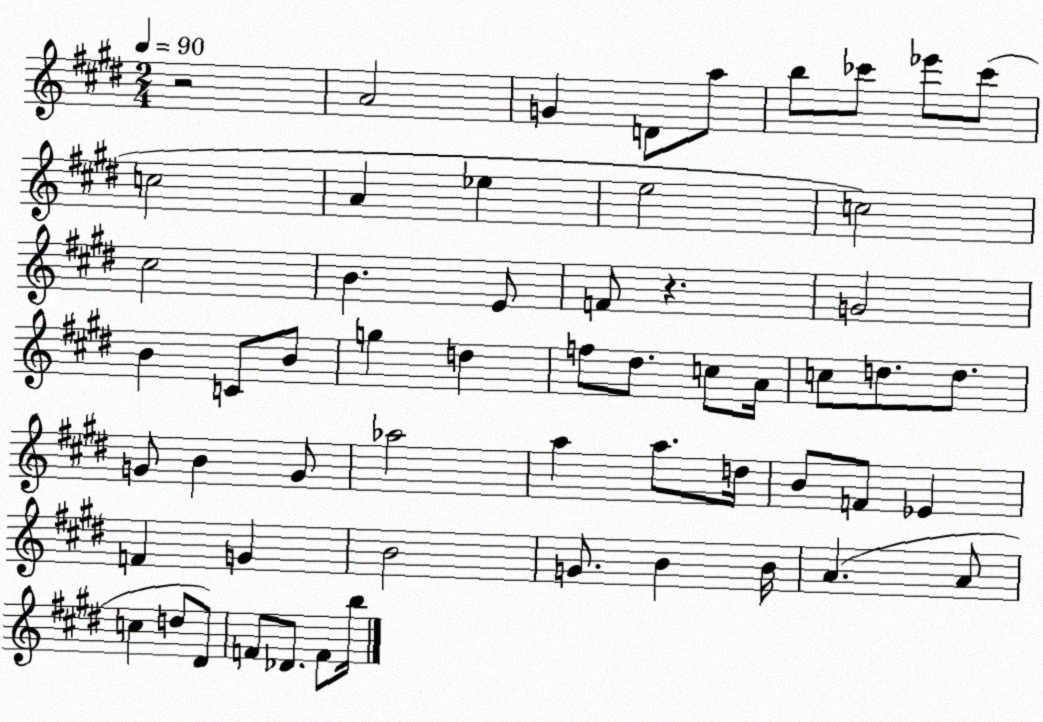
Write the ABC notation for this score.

X:1
T:
M:2/4
L:1/8
Q:1/4=90
K:E
z4 | A4 | =G2 =D a | b _c' _e' (_c' |
=c4 | A2 _e2 | e4 | =c4) |
c4 | B3 E | =F z3 | =G4 |
B2 =C B | =g2 =d2 | =f d3/2 =c A/2 | =c =d3/2 =d3/2 |
=G B2 =G | _a4 | a2 a3/2 =d/2 | B =F _E2 |
=F2 =G2 | B4 | =G3/2 B2 B/2 | (A3 A |
=c2 =d ^D) | =F _D3/2 =F b/2 |]